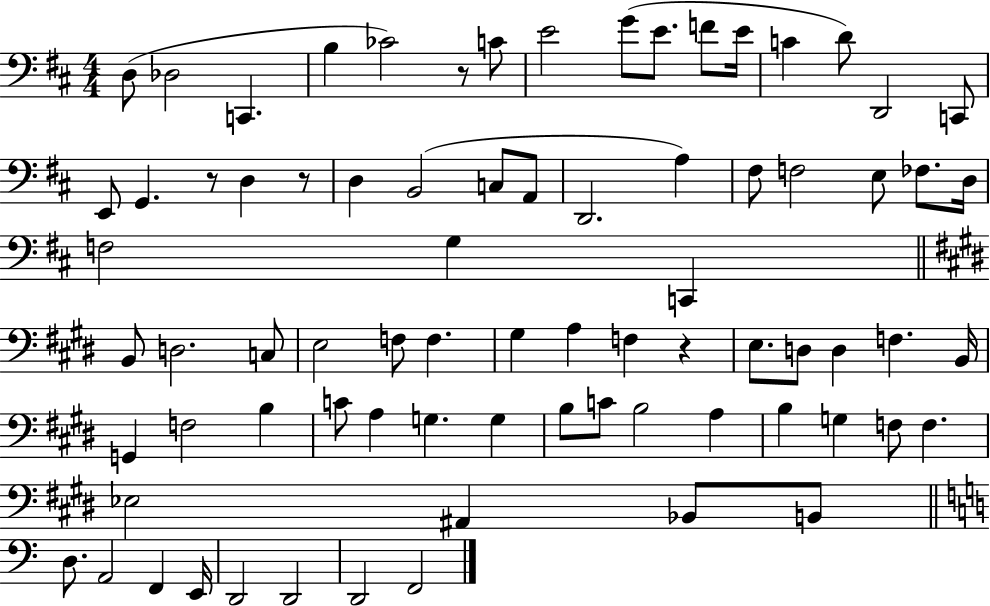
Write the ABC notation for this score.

X:1
T:
M:4/4
L:1/8
K:D clef=bass
(D, _D,4 =C,,3 | B,2 _C4) z =C | E4 (G E3/2 =F E/2 | =C2 D) D,,4 =C,, |
E,, G,,3 z D,2 z | D,2 (B,,4 =C, A,, | D,,6 A,2) | F, =F,4 E, _F,3/2 D,/2 |
=F,4 G,2 =C,,2 ||
K:E clef=bass
B,, =D,6 =C, | E,4 =F, =F,3 | G,2 A,2 =F,2 z2 | E,3/2 =D, =D,2 =F,3 B,,/2 |
=G,,2 =F,4 B,2 | =C A,2 =G,3 =G,2 | B, =C B,4 A,2 | B,2 =G,2 =F, =F,3 |
_E,4 ^A,,2 _B,, =B,, ||
K:Am clef=bass
D,3/2 A,,4 F,,2 E,,/2 | D,,4 D,,4 | D,,4 F,,4 |]